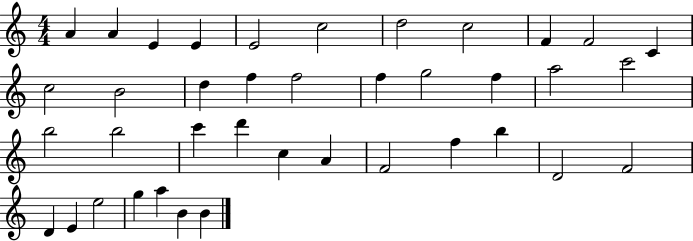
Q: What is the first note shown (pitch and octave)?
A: A4